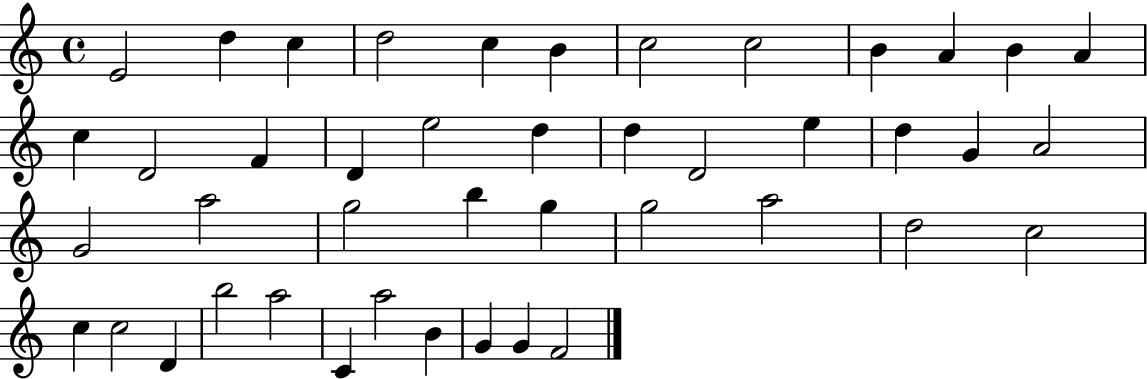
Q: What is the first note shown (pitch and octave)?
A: E4